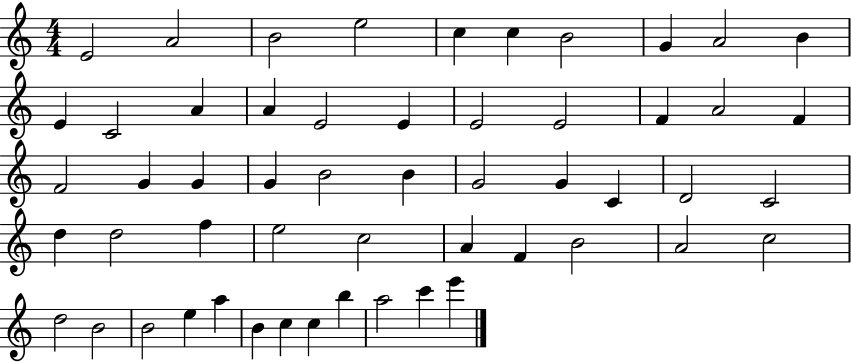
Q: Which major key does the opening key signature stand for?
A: C major